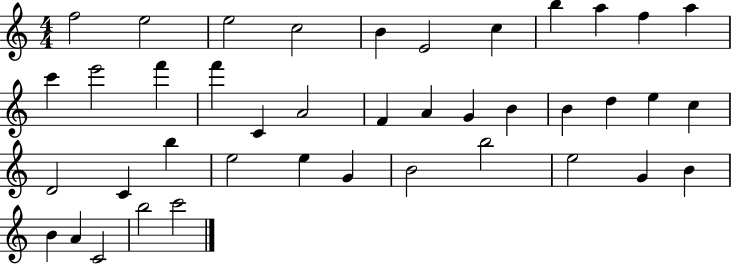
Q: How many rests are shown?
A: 0